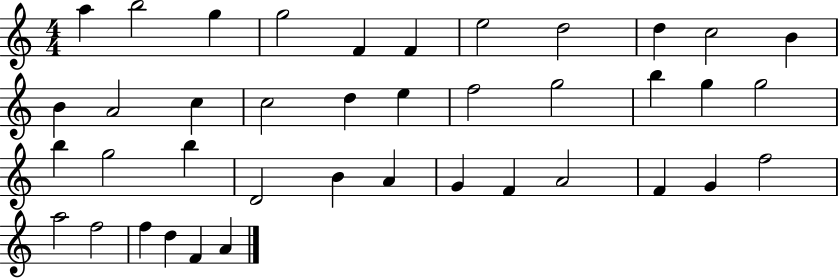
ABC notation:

X:1
T:
M:4/4
L:1/8
K:C
a2 b4 g2 | g4 F2 F2 | e4 d4 | d2 c4 B2 |
B2 A4 c2 | c4 d2 e2 | f4 g4 | b2 g2 g4 |
b2 g4 b2 | D4 B2 A2 | G2 F2 A4 | F2 G2 f4 |
a4 f4 | f2 d2 F2 A2 |]